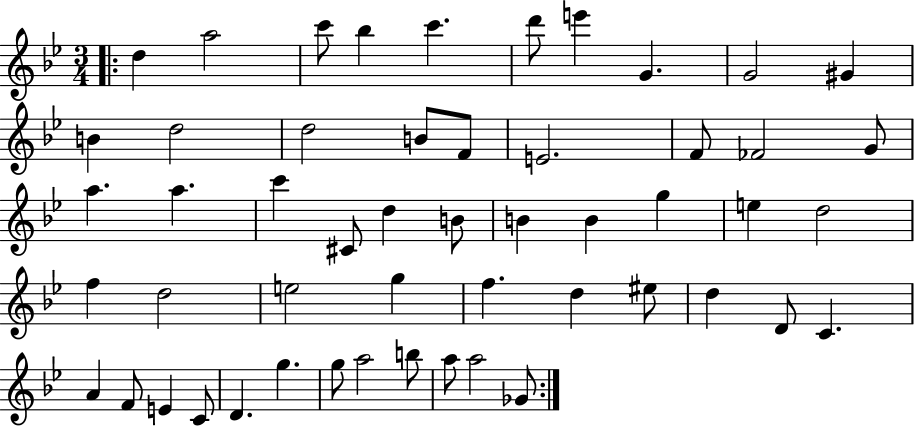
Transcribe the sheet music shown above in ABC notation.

X:1
T:
M:3/4
L:1/8
K:Bb
|: d2 a4 | c' b2 c'3 | d' =e'2 G3 | G4 ^G2 |
=B2 d4 | d4 =B F | =E6 | F _F4 G |
a3 a3 | c'2 ^C d2 =B | =B2 =B2 g2 | =e2 d4 |
f2 d4 | =e4 g2 | f3 d2 ^e | d2 D C3 |
A2 F =E2 C | D3 g3 | g a4 =b | a a4 _G :|